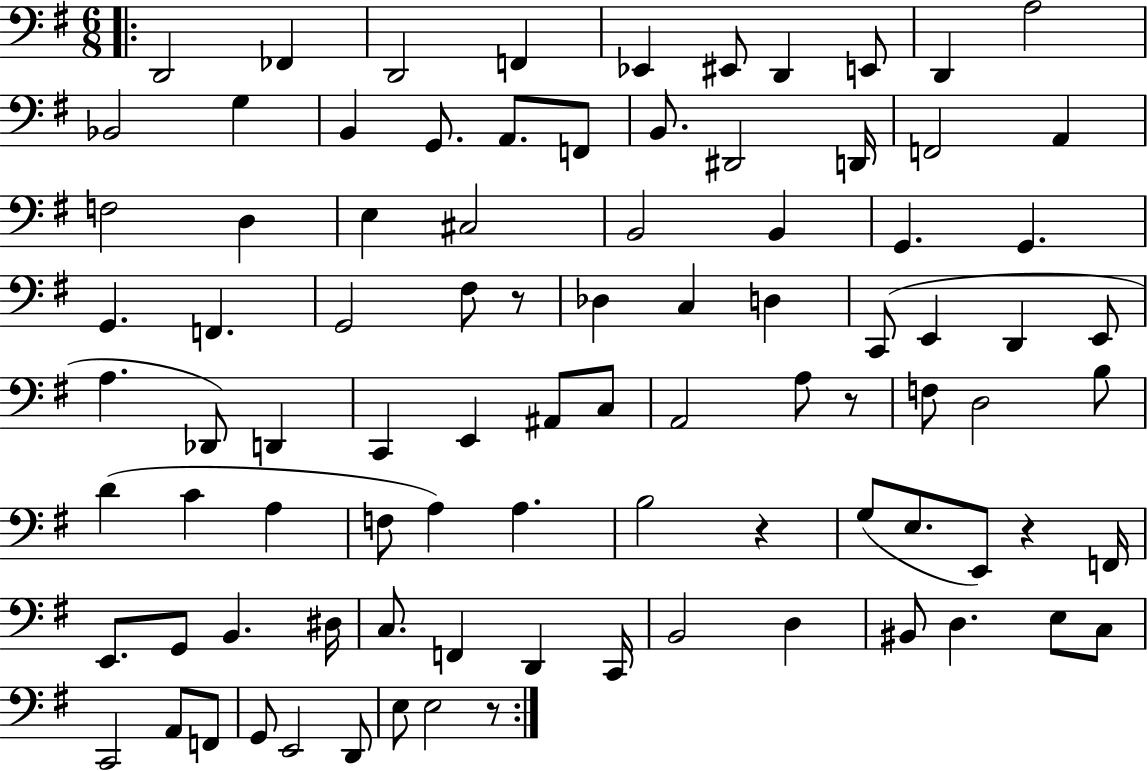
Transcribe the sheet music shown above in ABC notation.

X:1
T:
M:6/8
L:1/8
K:G clef=bass
|: D,,4 _F,,2 | D,,4 =F,,2 | _E,,2 ^E,, D,,2 =E,, | D,,2 A,4 |
_B,,4 G,2 | B,,2 G,,3/2 A,,3/2 =F,, | B,,3/2 ^D,,4 =D,,/2 | =F,,4 A,,2 |
=F,4 D,2 | E,2 ^C,4 | B,,4 B,,2 | G,,3 G,,3 |
G,,3 =F,,3 | G,,4 F, z | _D,2 C,2 =D,2 | (C,, E,,2 D,,2 E,, |
A,3 _D,,) =D,,2 | C,,2 E,,2 ^A,, C, | A,,4 A, z | =F, D,4 B, |
(D2 C2 A,2 | =F, A,2) A,3 | B,4 z2 | (G, E,3/2 E,,) z2 =F,,/2 |
E,,3/2 G,, B,,3 ^D,/2 | C,3/2 =F,,2 D,,2 C,,/2 | B,,4 D,2 | ^B,, D,3 E, C, |
C,,4 A,, =F,, | G,, E,,4 D,, | E, E,4 z :|